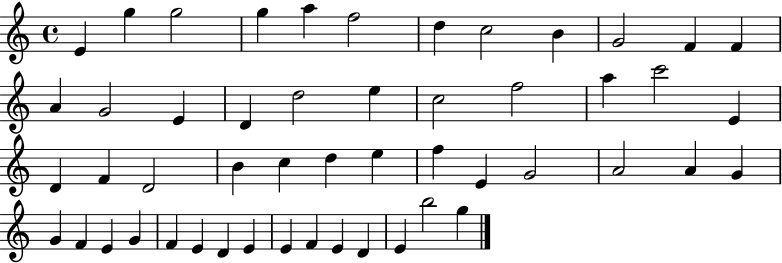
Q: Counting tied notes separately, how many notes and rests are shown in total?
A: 51